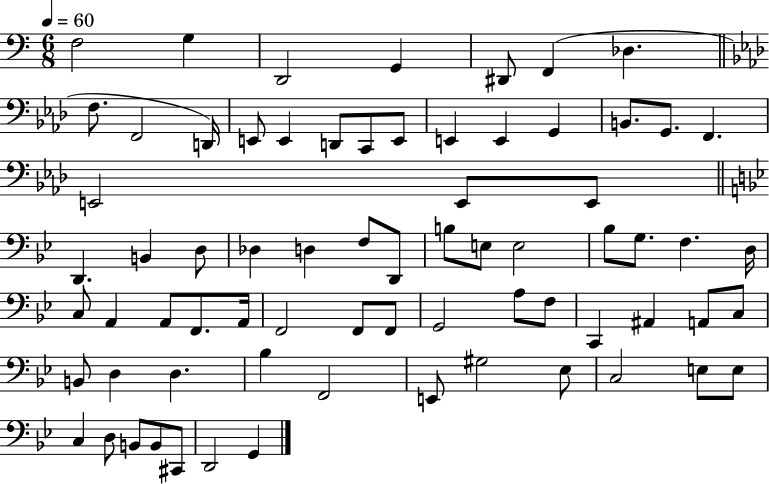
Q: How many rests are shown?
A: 0